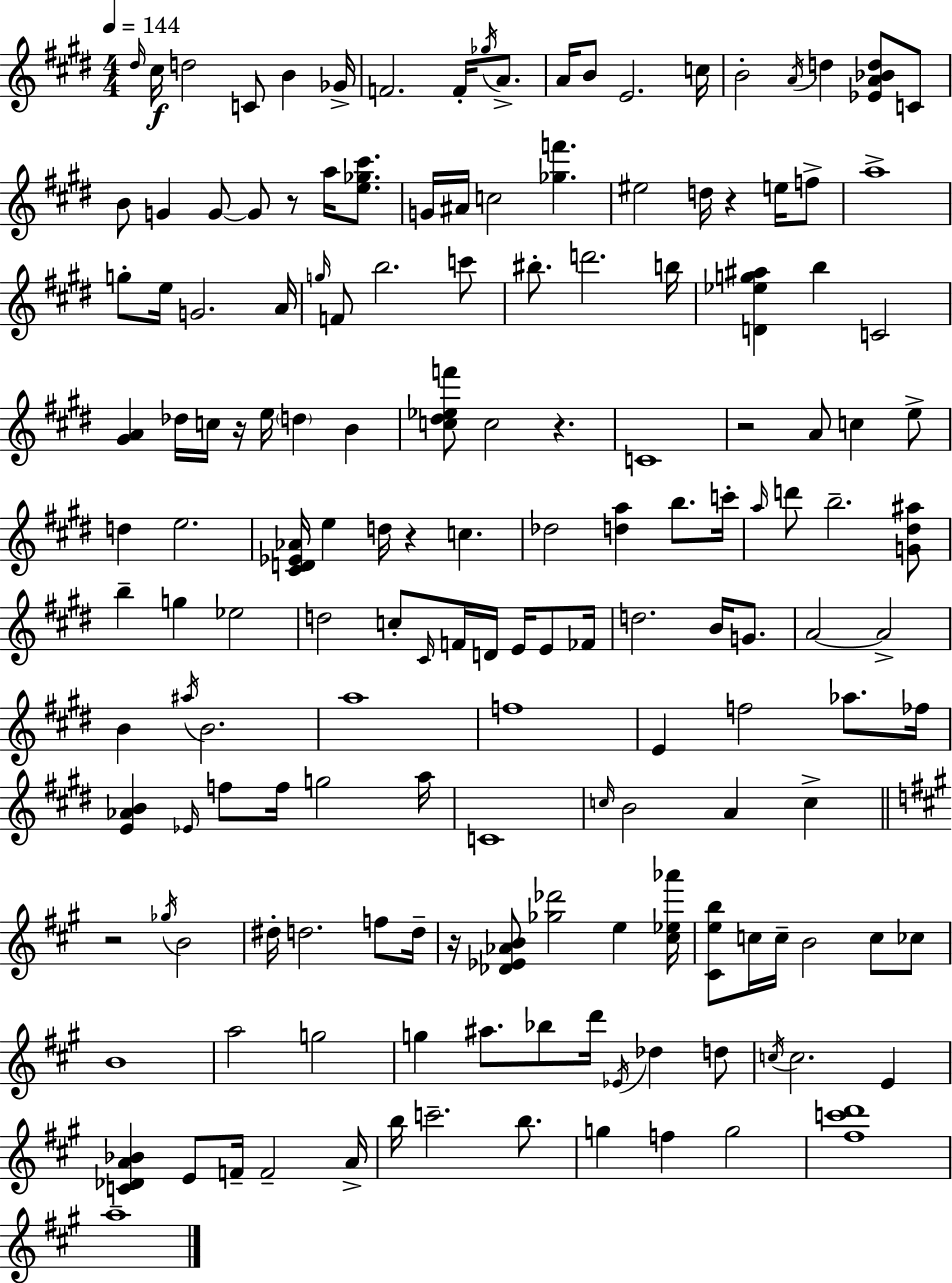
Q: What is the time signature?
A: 4/4